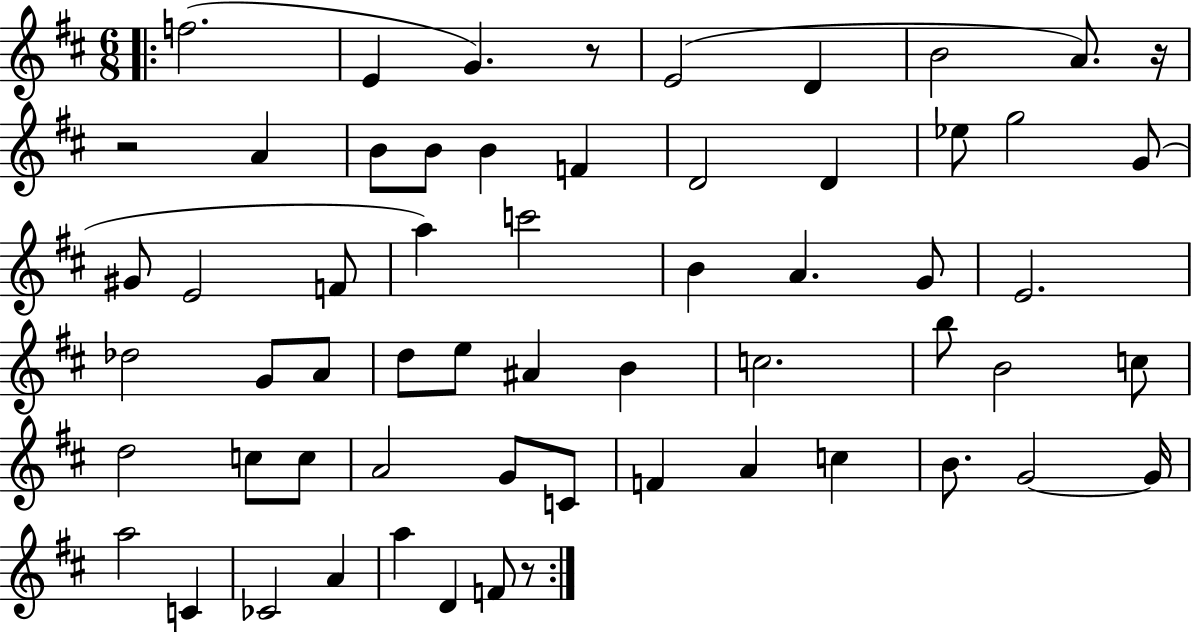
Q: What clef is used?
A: treble